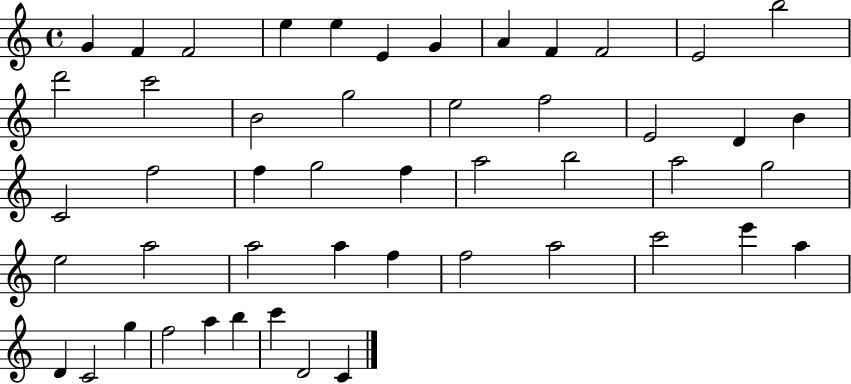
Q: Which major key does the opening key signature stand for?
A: C major